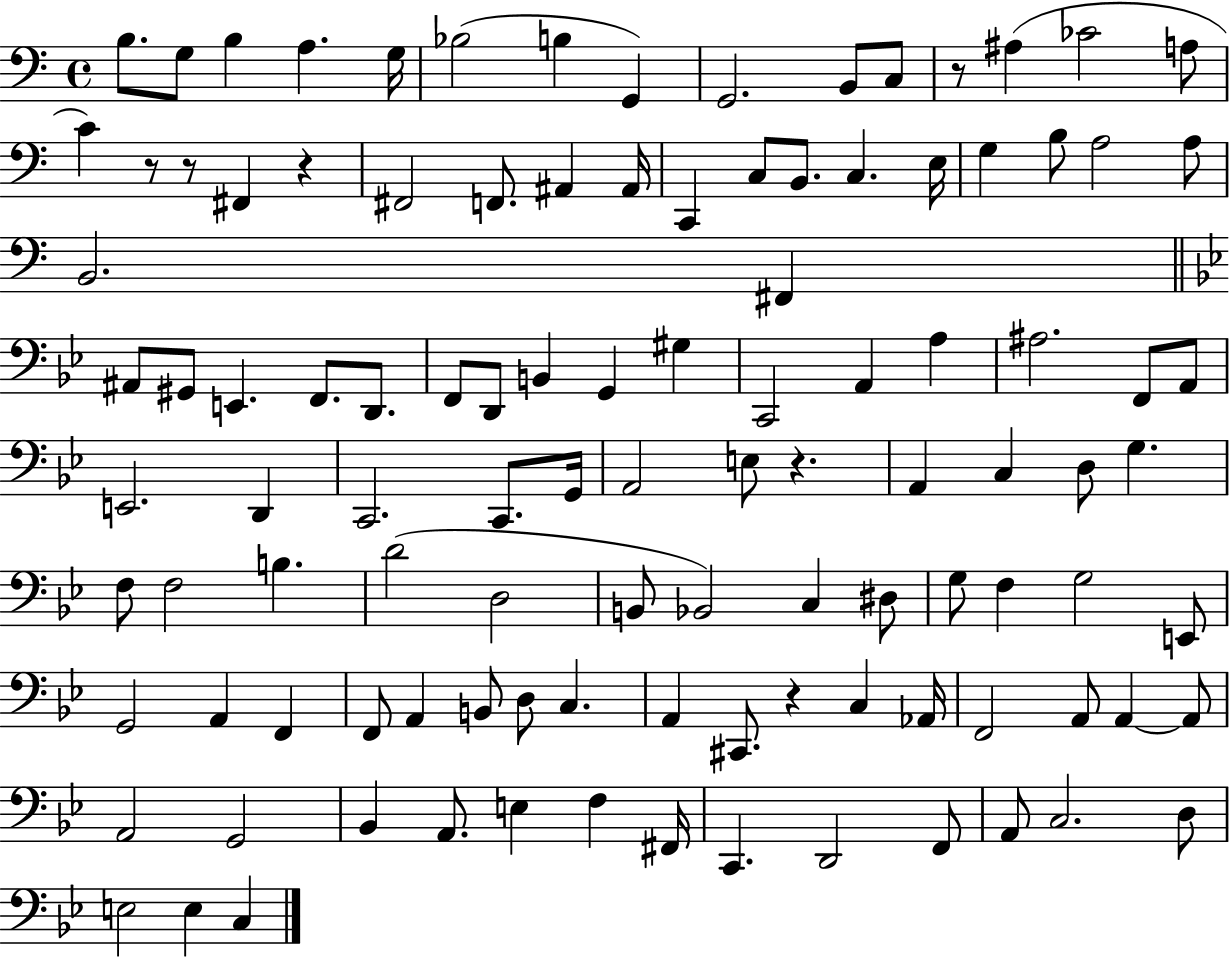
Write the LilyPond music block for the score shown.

{
  \clef bass
  \time 4/4
  \defaultTimeSignature
  \key c \major
  b8. g8 b4 a4. g16 | bes2( b4 g,4) | g,2. b,8 c8 | r8 ais4( ces'2 a8 | \break c'4) r8 r8 fis,4 r4 | fis,2 f,8. ais,4 ais,16 | c,4 c8 b,8. c4. e16 | g4 b8 a2 a8 | \break b,2. fis,4 | \bar "||" \break \key bes \major ais,8 gis,8 e,4. f,8. d,8. | f,8 d,8 b,4 g,4 gis4 | c,2 a,4 a4 | ais2. f,8 a,8 | \break e,2. d,4 | c,2. c,8. g,16 | a,2 e8 r4. | a,4 c4 d8 g4. | \break f8 f2 b4. | d'2( d2 | b,8 bes,2) c4 dis8 | g8 f4 g2 e,8 | \break g,2 a,4 f,4 | f,8 a,4 b,8 d8 c4. | a,4 cis,8. r4 c4 aes,16 | f,2 a,8 a,4~ a,8 | \break a,2 g,2 | bes,4 a,8. e4 f4 fis,16 | c,4. d,2 f,8 | a,8 c2. d8 | \break e2 e4 c4 | \bar "|."
}